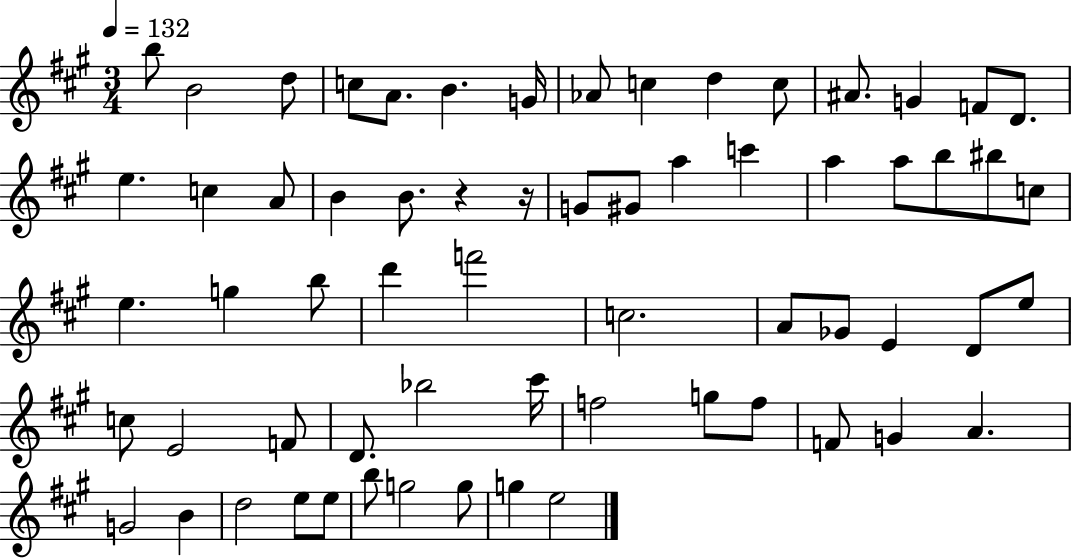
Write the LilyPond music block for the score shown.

{
  \clef treble
  \numericTimeSignature
  \time 3/4
  \key a \major
  \tempo 4 = 132
  b''8 b'2 d''8 | c''8 a'8. b'4. g'16 | aes'8 c''4 d''4 c''8 | ais'8. g'4 f'8 d'8. | \break e''4. c''4 a'8 | b'4 b'8. r4 r16 | g'8 gis'8 a''4 c'''4 | a''4 a''8 b''8 bis''8 c''8 | \break e''4. g''4 b''8 | d'''4 f'''2 | c''2. | a'8 ges'8 e'4 d'8 e''8 | \break c''8 e'2 f'8 | d'8. bes''2 cis'''16 | f''2 g''8 f''8 | f'8 g'4 a'4. | \break g'2 b'4 | d''2 e''8 e''8 | b''8 g''2 g''8 | g''4 e''2 | \break \bar "|."
}